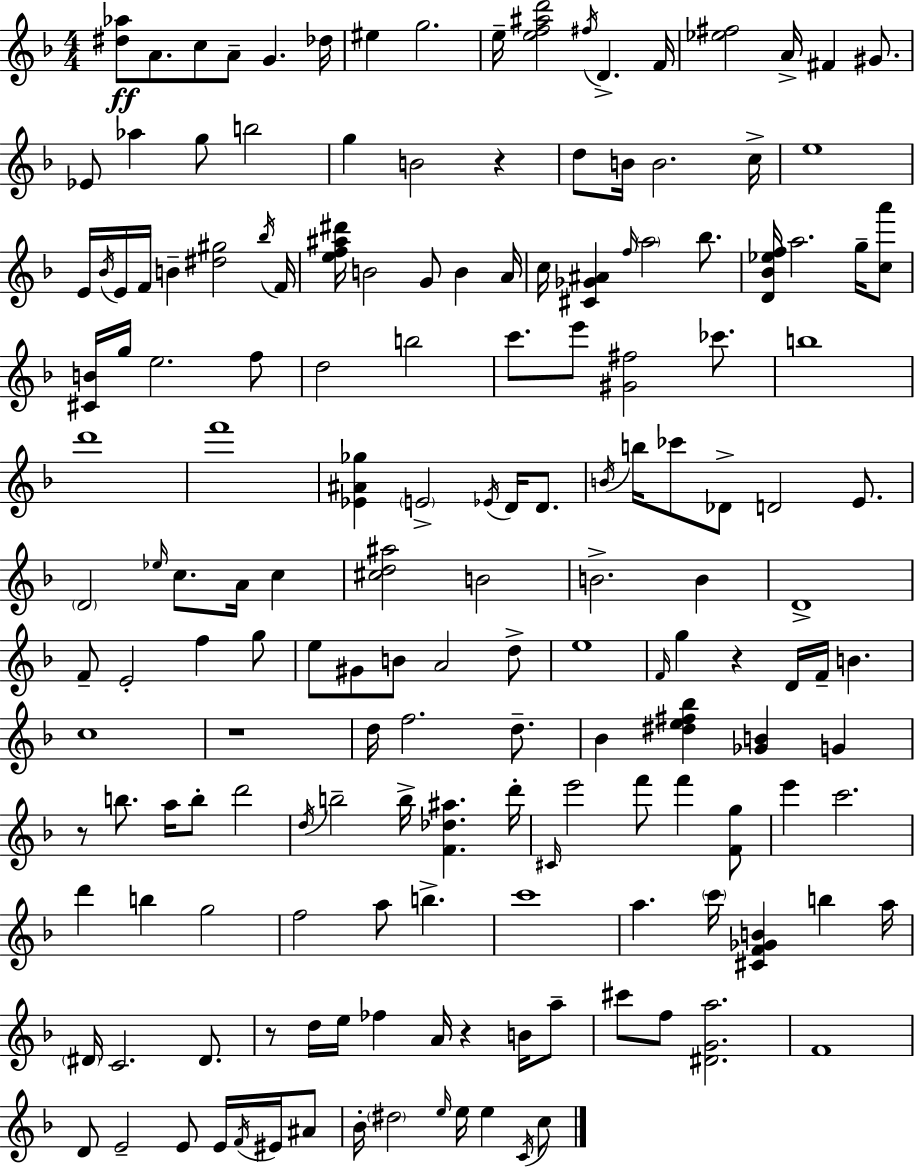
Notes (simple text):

[D#5,Ab5]/e A4/e. C5/e A4/e G4/q. Db5/s E#5/q G5/h. E5/s [E5,F5,A#5,D6]/h {F#5/s} D4/q. F4/s [Eb5,F#5]/h A4/s F#4/q G#4/e. Eb4/e Ab5/q G5/e B5/h G5/q B4/h R/q D5/e B4/s B4/h. C5/s E5/w E4/s {Bb4/s} E4/s F4/s B4/q [D#5,G#5]/h {Bb5/s} F4/s [E5,F5,A#5,D#6]/s B4/h G4/e B4/q A4/s C5/s [C#4,Gb4,A#4]/q {F5/s} A5/h Bb5/e. [D4,Bb4,Eb5,F5]/s A5/h. G5/s [C5,A6]/e [C#4,B4]/s G5/s E5/h. F5/e D5/h B5/h C6/e. E6/e [G#4,F#5]/h Cb6/e. B5/w D6/w F6/w [Eb4,A#4,Gb5]/q E4/h {Eb4/s} D4/s D4/e. {B4/s} B5/s Cb6/e Db4/e D4/h E4/e. D4/h {Eb5/s} C5/e. A4/s C5/q [C#5,D5,A#5]/h B4/h B4/h. B4/q D4/w F4/e E4/h F5/q G5/e E5/e G#4/e B4/e A4/h D5/e E5/w {F4/s} G5/q R/q D4/s F4/s B4/q. C5/w R/w D5/s F5/h. D5/e. Bb4/q [D#5,E5,F#5,Bb5]/q [Gb4,B4]/q G4/q R/e B5/e. A5/s B5/e D6/h {D5/s} B5/h B5/s [F4,Db5,A#5]/q. D6/s {C#4/s} E6/h F6/e F6/q [F4,G5]/e E6/q C6/h. D6/q B5/q G5/h F5/h A5/e B5/q. C6/w A5/q. C6/s [C#4,F4,Gb4,B4]/q B5/q A5/s D#4/s C4/h. D#4/e. R/e D5/s E5/s Fb5/q A4/s R/q B4/s A5/e C#6/e F5/e [D#4,G4,A5]/h. F4/w D4/e E4/h E4/e E4/s {F4/s} E#4/s A#4/e Bb4/s D#5/h {E5/s} E5/s E5/q {C4/s} C5/e